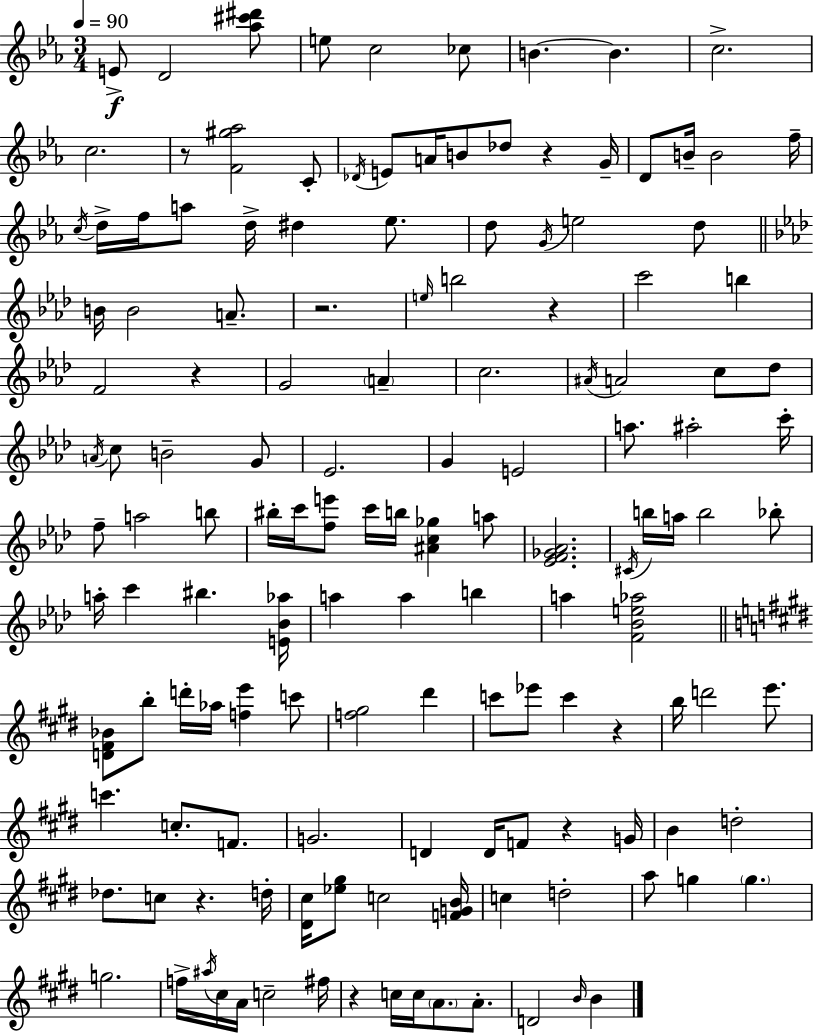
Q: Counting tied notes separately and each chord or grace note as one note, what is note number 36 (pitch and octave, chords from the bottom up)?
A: A4